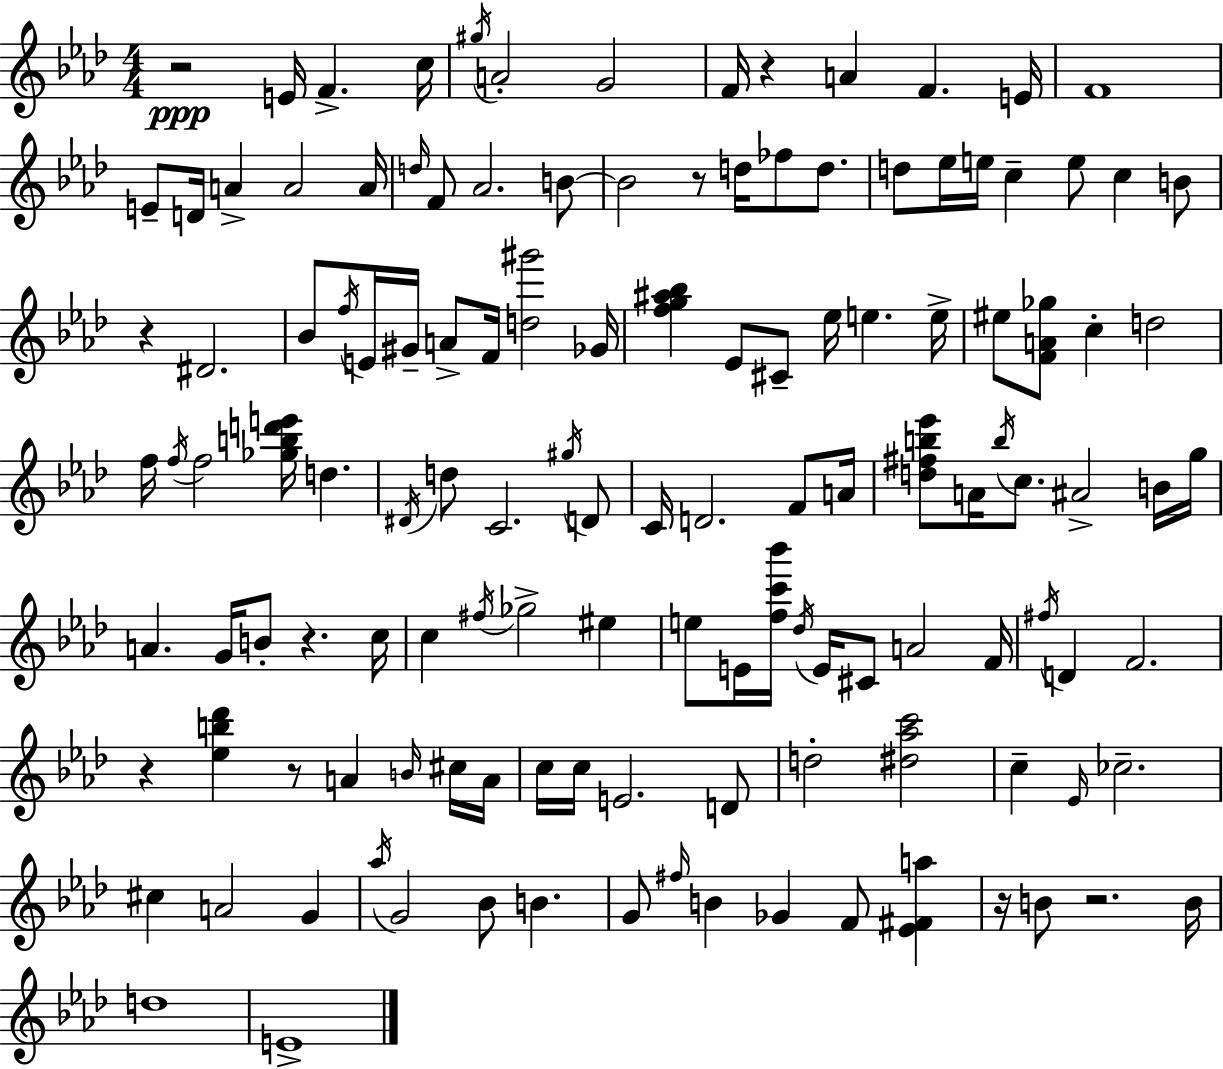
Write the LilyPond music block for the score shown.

{
  \clef treble
  \numericTimeSignature
  \time 4/4
  \key f \minor
  r2\ppp e'16 f'4.-> c''16 | \acciaccatura { gis''16 } a'2-. g'2 | f'16 r4 a'4 f'4. e'16 | f'1 | \break e'8-- d'16 a'4-> a'2 a'16 | \grace { d''16 } f'8 aes'2. b'8~ | b'2 r8 d''16 fes''8 d''8. | d''8 ees''16 e''16 c''4-- e''8 c''4 b'8 | \break r4 dis'2. | bes'8 \acciaccatura { f''16 } e'16 gis'16-- a'8-> f'16 <d'' gis'''>2 ges'16 | <f'' g'' ais'' bes''>4 ees'8 cis'8-- ees''16 e''4. e''16-> | eis''8 <f' a' ges''>8 c''4-. d''2 | \break f''16 \acciaccatura { f''16 } f''2 <ges'' b'' d''' e'''>16 d''4. | \acciaccatura { dis'16 } d''8 c'2. \acciaccatura { gis''16 } d'8 | c'16 d'2. f'8 a'16 | <d'' fis'' b'' ees'''>8 a'16 \acciaccatura { b''16 } c''8. ais'2-> b'16 g''16 | \break a'4. g'16 b'8-. r4. c''16 | c''4 \acciaccatura { fis''16 } ges''2-> eis''4 | e''8 e'16 <f'' c''' bes'''>16 \acciaccatura { des''16 } e'16 cis'8 a'2 f'16 | \acciaccatura { fis''16 } d'4 f'2. | \break r4 <ees'' b'' des'''>4 r8 a'4 \grace { b'16 } cis''16 a'16 | c''16 c''16 e'2. d'8 | d''2-. <dis'' aes'' c'''>2 | c''4-- \grace { ees'16 } ces''2.-- | \break cis''4 a'2 g'4 | \acciaccatura { aes''16 } g'2 bes'8 b'4. | g'8 \grace { fis''16 } b'4 ges'4 f'8 <ees' fis' a''>4 | r16 b'8 r2. b'16 | \break d''1 | e'1-> | \bar "|."
}